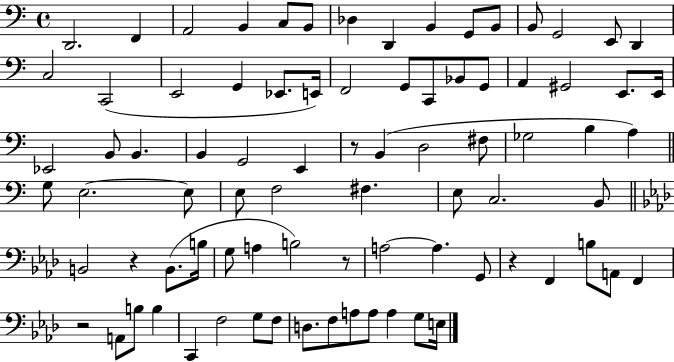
D2/h. F2/q A2/h B2/q C3/e B2/e Db3/q D2/q B2/q G2/e B2/e B2/e G2/h E2/e D2/q C3/h C2/h E2/h G2/q Eb2/e. E2/s F2/h G2/e C2/e Bb2/e G2/e A2/q G#2/h E2/e. E2/s Eb2/h B2/e B2/q. B2/q G2/h E2/q R/e B2/q D3/h F#3/e Gb3/h B3/q A3/q G3/e E3/h. E3/e E3/e F3/h F#3/q. E3/e C3/h. B2/e B2/h R/q B2/e. B3/s G3/e A3/q B3/h R/e A3/h A3/q. G2/e R/q F2/q B3/e A2/e F2/q R/h A2/e B3/e B3/q C2/q F3/h G3/e F3/e D3/e. F3/e A3/e A3/e A3/q G3/e E3/s